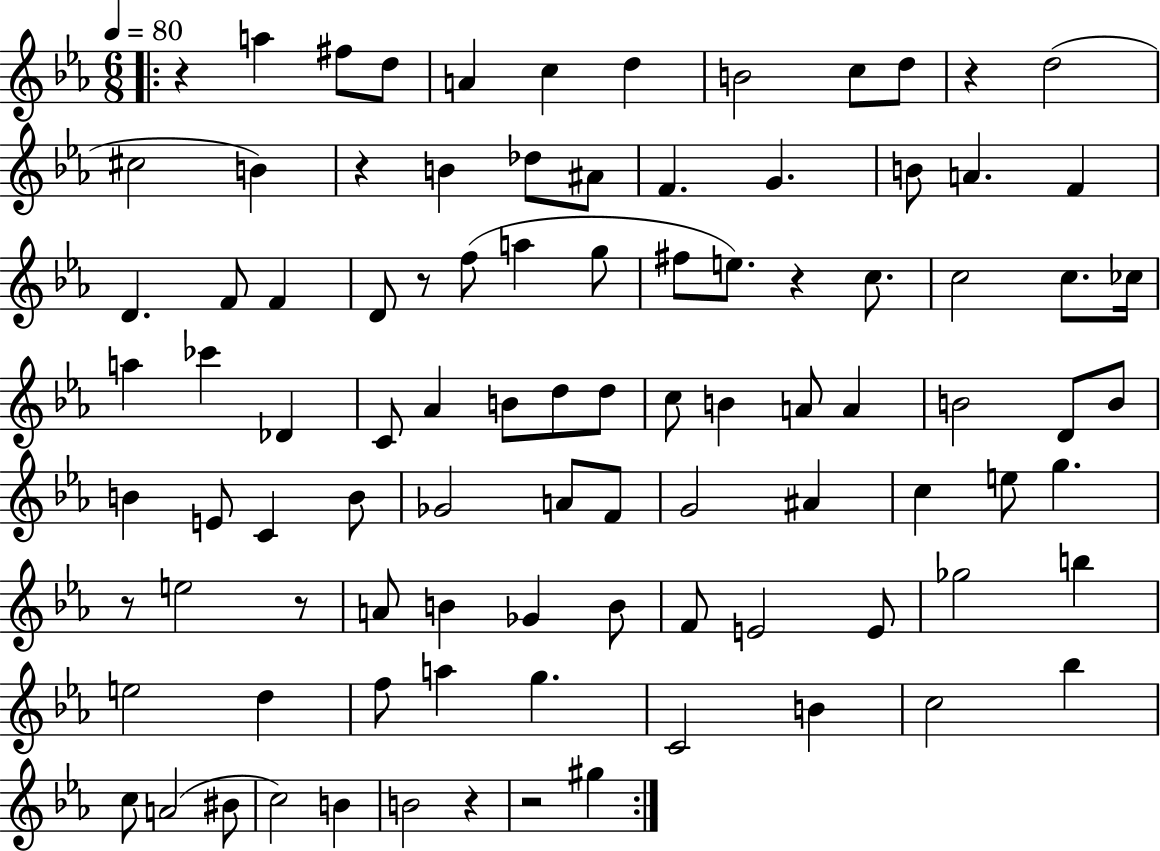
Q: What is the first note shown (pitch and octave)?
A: A5